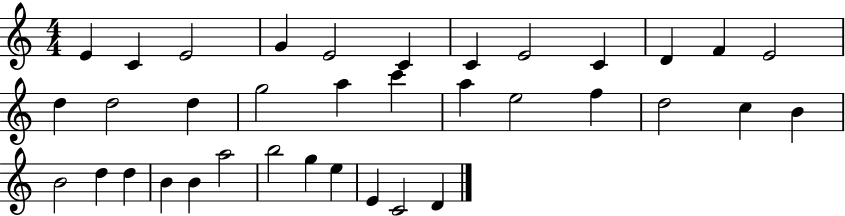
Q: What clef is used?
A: treble